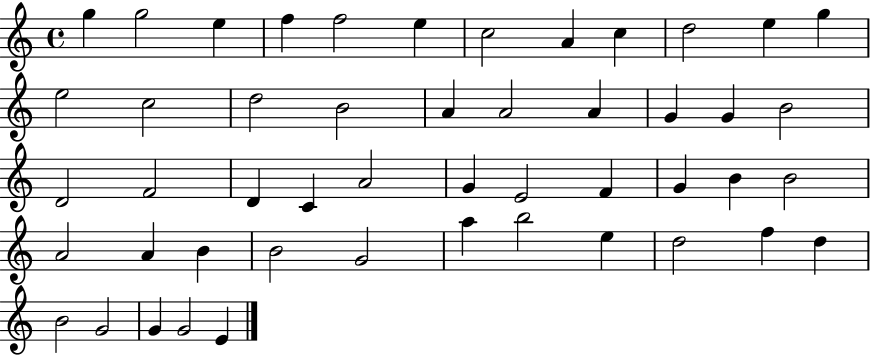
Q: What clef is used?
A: treble